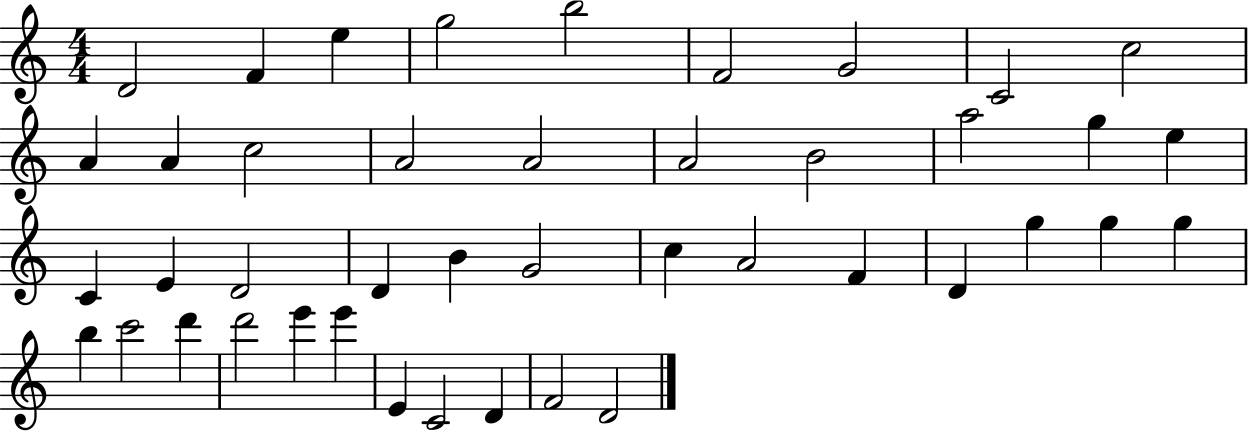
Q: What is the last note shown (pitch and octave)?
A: D4